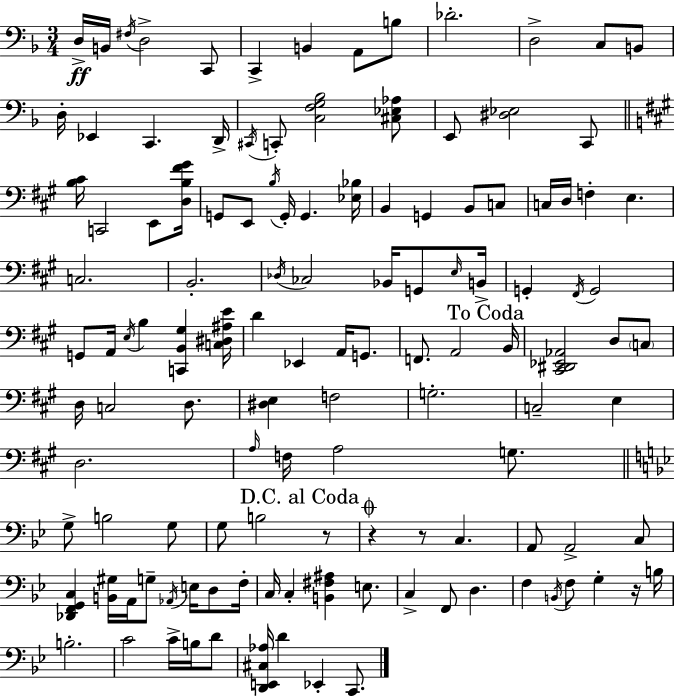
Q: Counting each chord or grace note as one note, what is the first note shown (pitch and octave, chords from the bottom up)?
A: D3